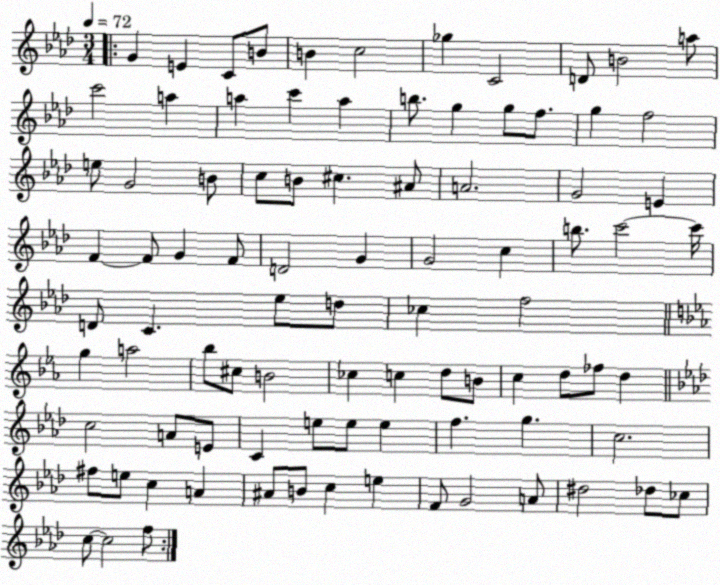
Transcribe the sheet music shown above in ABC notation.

X:1
T:
M:3/4
L:1/8
Q:1/4=72
K:Ab
|: G2 =E2 C =B | =B2 c4 | _g2 C4 | =D =B4 =a |
c'4 =a2 | =a2 c'2 =a2 | =b3/2 g2 g f3/2 | g2 f4 |
=e G4 =B | c =B ^c3 ^A | =A6 | G4 =E2 |
F2- F G2 F | =D4 G2 | G4 c2 | =b3/2 c'4- c'/2 |
=D C3 e =d | _c2 f4 ||
K:Cm
g2 =a4 | b ^c =B4 | _c2 =c2 d =B | c2 d _f d2 ||
K:Ab
c4 =A =E | C2 =e =e =e2 | f3 g3 | c6 |
^f =e c2 =A2 | ^A =B c2 =e2 | F G4 =A | ^d4 _d _c |
c- c4 f :|